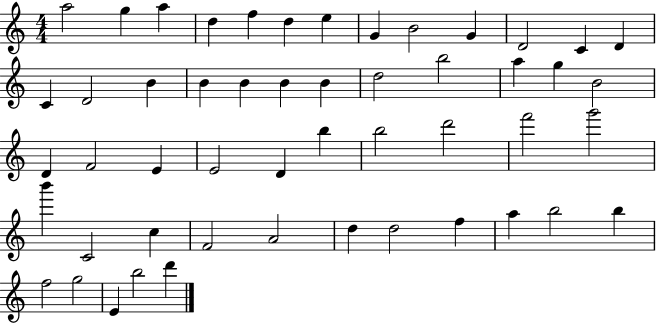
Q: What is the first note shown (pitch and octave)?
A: A5